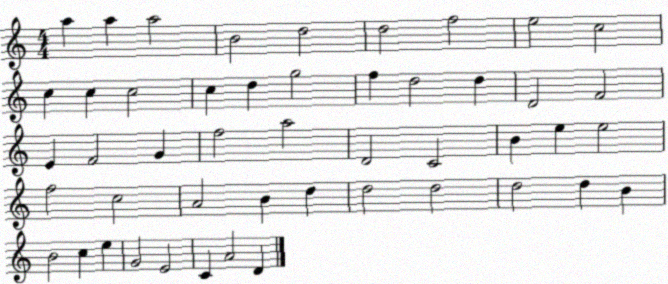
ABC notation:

X:1
T:
M:4/4
L:1/8
K:C
a2 a2 a4 | B4 d4 | d4 f4 | e4 c4 |
c2 c2 c4 | c2 d2 g4 | f2 d4 d2 | D4 F4 |
E2 F4 G2 | f4 a4 | D4 C4 | B2 e2 e4 |
f4 c4 | A4 B2 d2 | d4 d4 | d4 d2 B2 |
B4 c2 e2 | G4 E4 | C2 A4 D2 |]